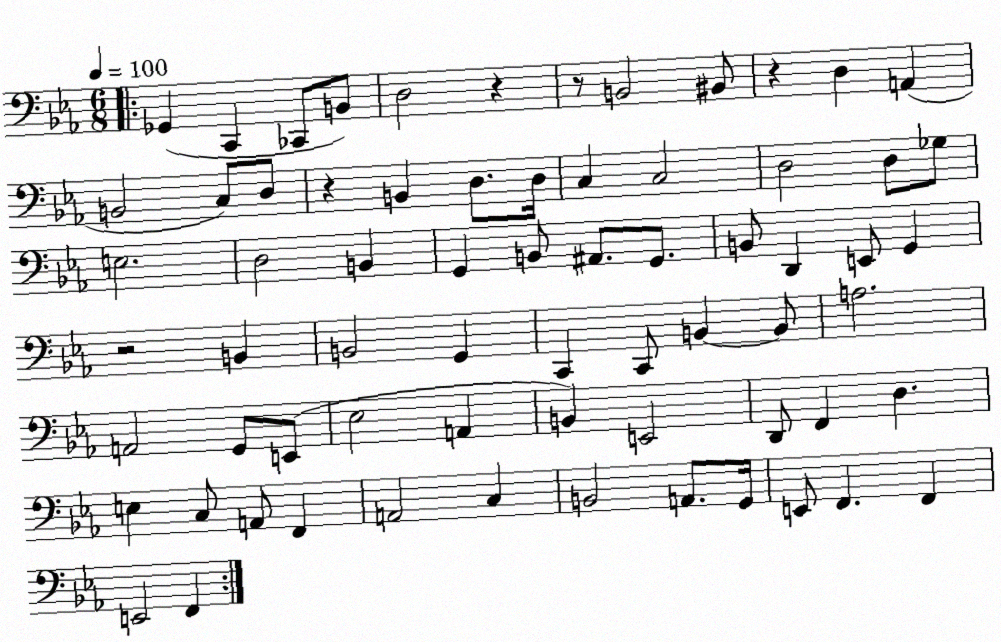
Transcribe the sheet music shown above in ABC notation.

X:1
T:
M:6/8
L:1/8
Q:1/4=100
K:Eb clef=bass
|: (_G,,2 C,,2 _C,, =B,,) | D,4 z2 | z =B,,4 ^B,, | z2 D,2 (=A,,2 |
=B,,4 C,) D, | z2 =B,,2 D,3/2 D,/2 | C,2 C,4 | D,4 D, _G, |
=E,6 | D,4 =B,,2 | G,,2 =B,, ^A,,3/2 G,,3/2 | =B,, D,,2 =E,, G,,2 |
z4 =B,,2 | =B,,4 G,,2 | C,,2 C,, =B,,2- =B,, | =A,6 |
=A,,4 G,, (=E,, | E,4 =A,,2 | =B,,2) =E,,4 | D,, F,,2 D,3 |
=E,2 C, =A,, F,,2 | =A,,4 C,2 | =B,,4 =A,,3/2 G,,/2 | =E,, F,,3 F,,2 |
=E,,4 F,,2 :|